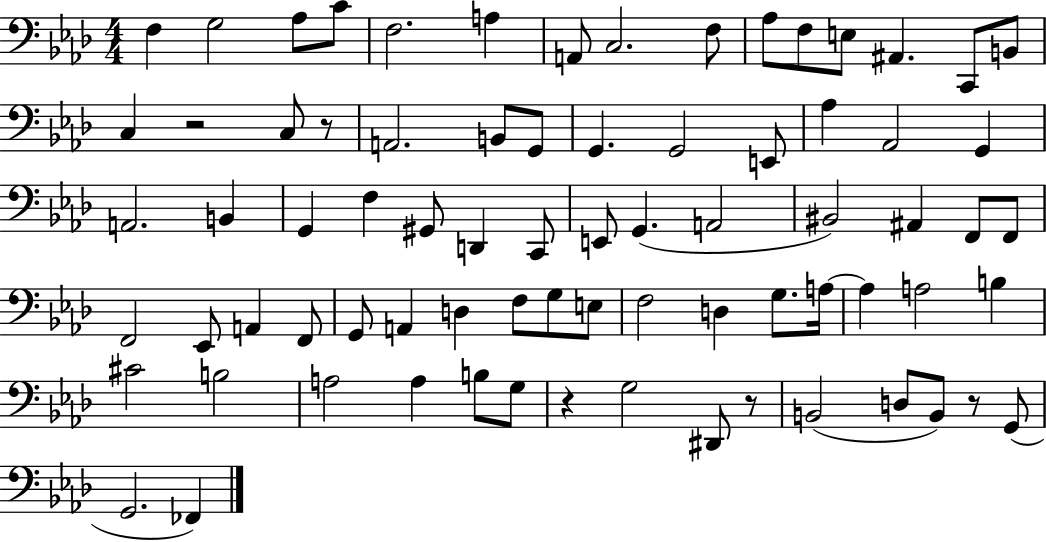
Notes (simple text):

F3/q G3/h Ab3/e C4/e F3/h. A3/q A2/e C3/h. F3/e Ab3/e F3/e E3/e A#2/q. C2/e B2/e C3/q R/h C3/e R/e A2/h. B2/e G2/e G2/q. G2/h E2/e Ab3/q Ab2/h G2/q A2/h. B2/q G2/q F3/q G#2/e D2/q C2/e E2/e G2/q. A2/h B#2/h A#2/q F2/e F2/e F2/h Eb2/e A2/q F2/e G2/e A2/q D3/q F3/e G3/e E3/e F3/h D3/q G3/e. A3/s A3/q A3/h B3/q C#4/h B3/h A3/h A3/q B3/e G3/e R/q G3/h D#2/e R/e B2/h D3/e B2/e R/e G2/e G2/h. Fb2/q